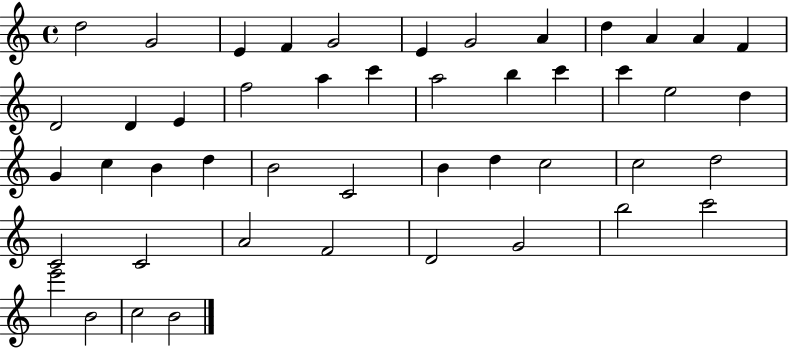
D5/h G4/h E4/q F4/q G4/h E4/q G4/h A4/q D5/q A4/q A4/q F4/q D4/h D4/q E4/q F5/h A5/q C6/q A5/h B5/q C6/q C6/q E5/h D5/q G4/q C5/q B4/q D5/q B4/h C4/h B4/q D5/q C5/h C5/h D5/h C4/h C4/h A4/h F4/h D4/h G4/h B5/h C6/h E6/h B4/h C5/h B4/h